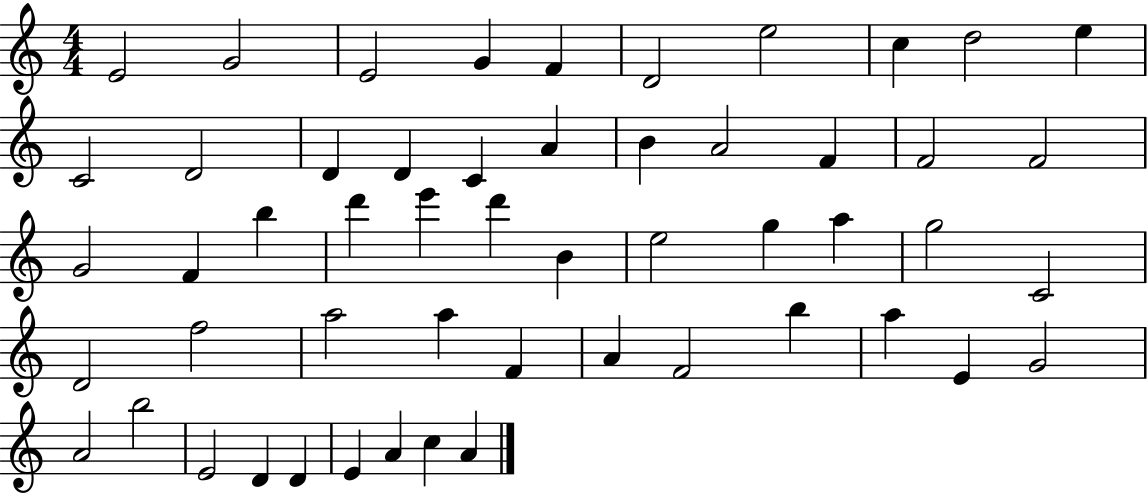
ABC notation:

X:1
T:
M:4/4
L:1/8
K:C
E4 G4 | E4 G2 F2 | D4 e4 | c2 d4 e2 |
C4 D4 | D2 D2 C2 A2 | B2 A4 F2 | F4 F4 |
G4 F2 b2 | d'2 e'2 d'2 B2 | e4 g2 a2 | g4 C4 |
D4 f4 | a4 a2 F2 | A2 F4 b2 | a2 E2 G4 |
A4 b4 | E4 D2 D2 | E2 A2 c2 A2 |]